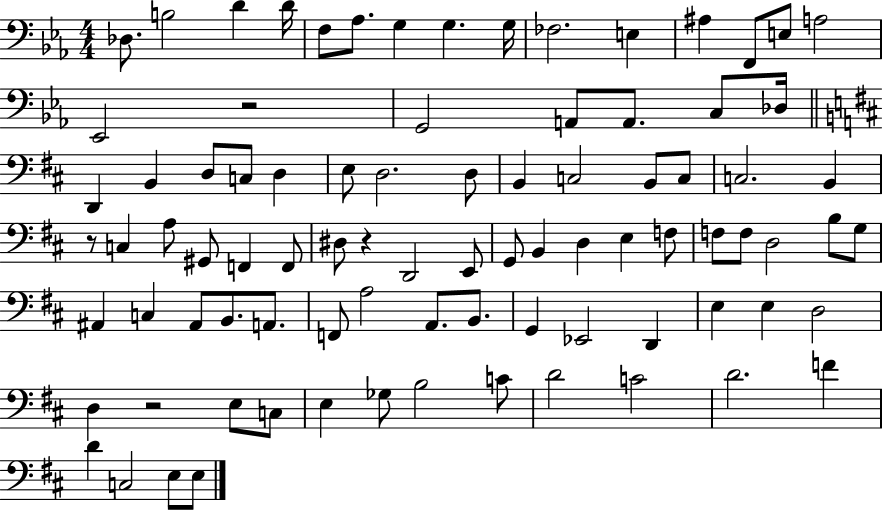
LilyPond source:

{
  \clef bass
  \numericTimeSignature
  \time 4/4
  \key ees \major
  des8. b2 d'4 d'16 | f8 aes8. g4 g4. g16 | fes2. e4 | ais4 f,8 e8 a2 | \break ees,2 r2 | g,2 a,8 a,8. c8 des16 | \bar "||" \break \key d \major d,4 b,4 d8 c8 d4 | e8 d2. d8 | b,4 c2 b,8 c8 | c2. b,4 | \break r8 c4 a8 gis,8 f,4 f,8 | dis8 r4 d,2 e,8 | g,8 b,4 d4 e4 f8 | f8 f8 d2 b8 g8 | \break ais,4 c4 ais,8 b,8. a,8. | f,8 a2 a,8. b,8. | g,4 ees,2 d,4 | e4 e4 d2 | \break d4 r2 e8 c8 | e4 ges8 b2 c'8 | d'2 c'2 | d'2. f'4 | \break d'4 c2 e8 e8 | \bar "|."
}